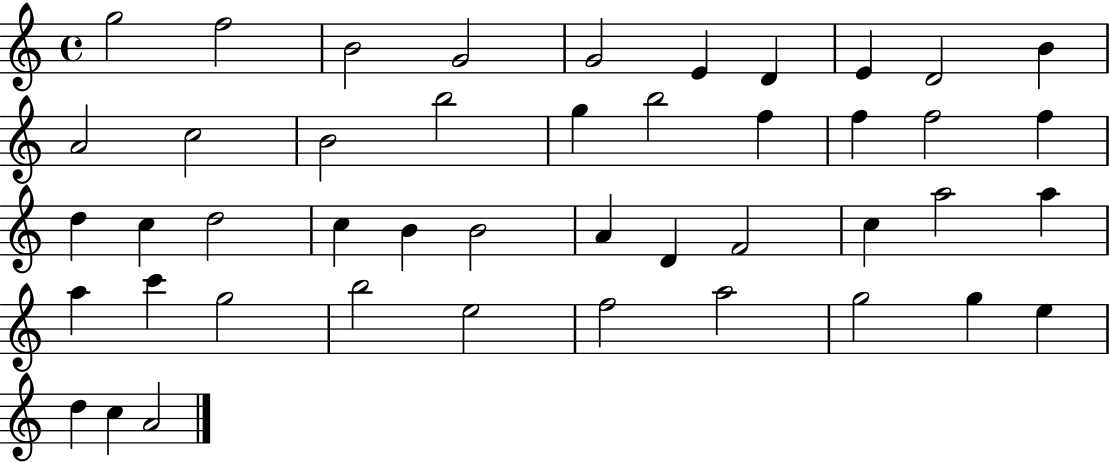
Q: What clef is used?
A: treble